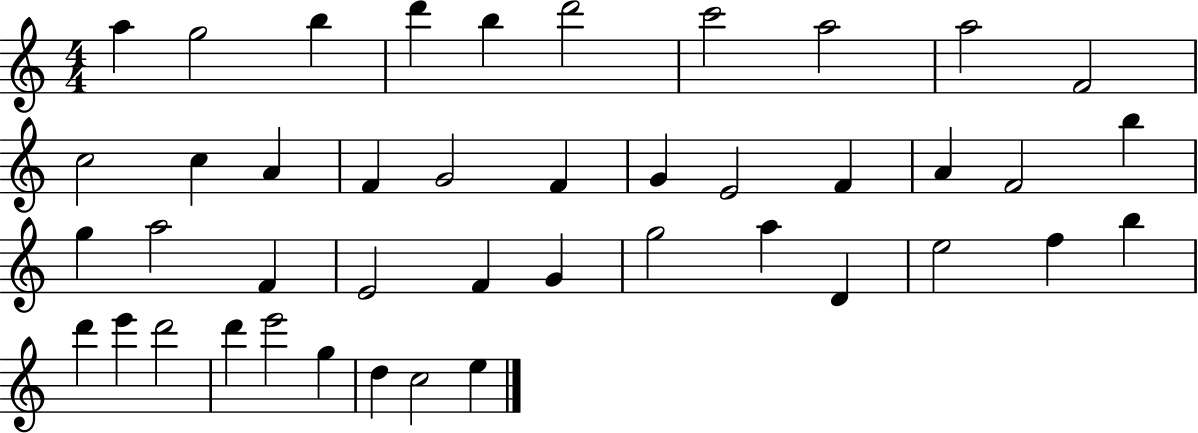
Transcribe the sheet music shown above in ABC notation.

X:1
T:
M:4/4
L:1/8
K:C
a2 g4 b2 | d'2 b2 d'4 | c'4 a4 | a4 F4 |
c4 c2 A2 | F2 G4 F2 | G2 E4 F2 | A2 F4 b2 |
g2 a4 F2 | E4 F2 G2 | g4 a2 D2 | e4 f2 b2 |
d'2 e'2 d'4 | d'2 e'4 g2 | d2 c4 e2 |]